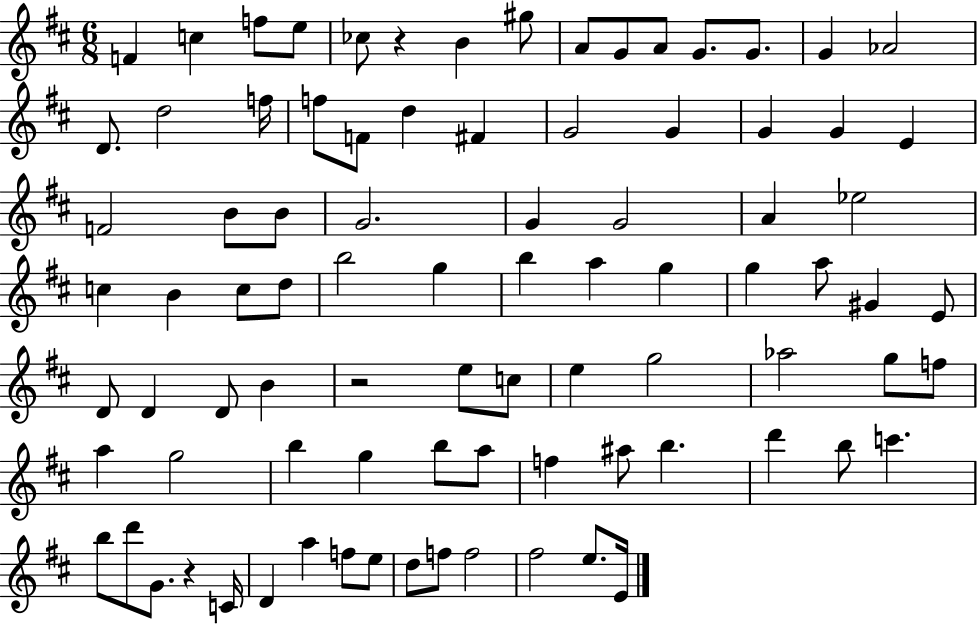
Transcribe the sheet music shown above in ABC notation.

X:1
T:
M:6/8
L:1/8
K:D
=F2 =c2 =f e | _c z2 B2 ^g | A G A G3/2 G3/2 | G2 _A4 |
D3/2 d4 =f/2 | =f =F d2 ^F2 | G4 G2 | G2 G2 E2 |
=F4 B B | G6 | G2 G4 | A2 _e4 |
=c2 B2 =c d | b4 g2 | b2 a2 g2 | g2 a ^G2 E |
D D2 D B2 | z4 e =c | e2 g4 | _a4 g =f |
a2 g4 | b2 g2 b a | =f2 ^a b3 | d'2 b =c'3 |
b d' G3/2 z2 =C/2 | D2 a2 =f e | d =f =f4 | f4 e3/2 E/2 |]